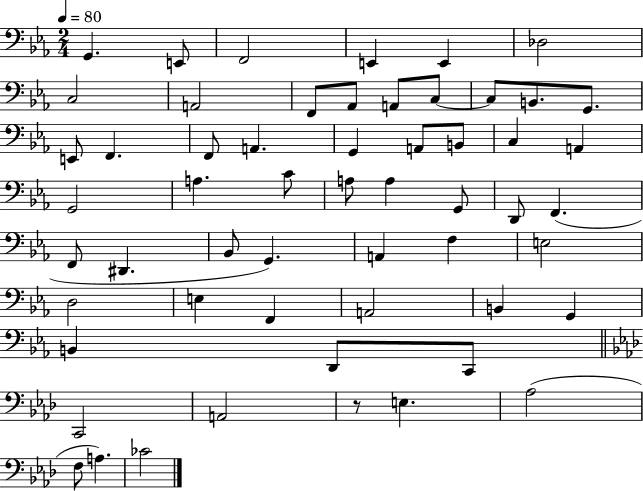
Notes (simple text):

G2/q. E2/e F2/h E2/q E2/q Db3/h C3/h A2/h F2/e Ab2/e A2/e C3/e C3/e B2/e. G2/e. E2/e F2/q. F2/e A2/q. G2/q A2/e B2/e C3/q A2/q G2/h A3/q. C4/e A3/e A3/q G2/e D2/e F2/q. F2/e D#2/q. Bb2/e G2/q. A2/q F3/q E3/h D3/h E3/q F2/q A2/h B2/q G2/q B2/q D2/e C2/e C2/h A2/h R/e E3/q. Ab3/h F3/e A3/q. Cb4/h